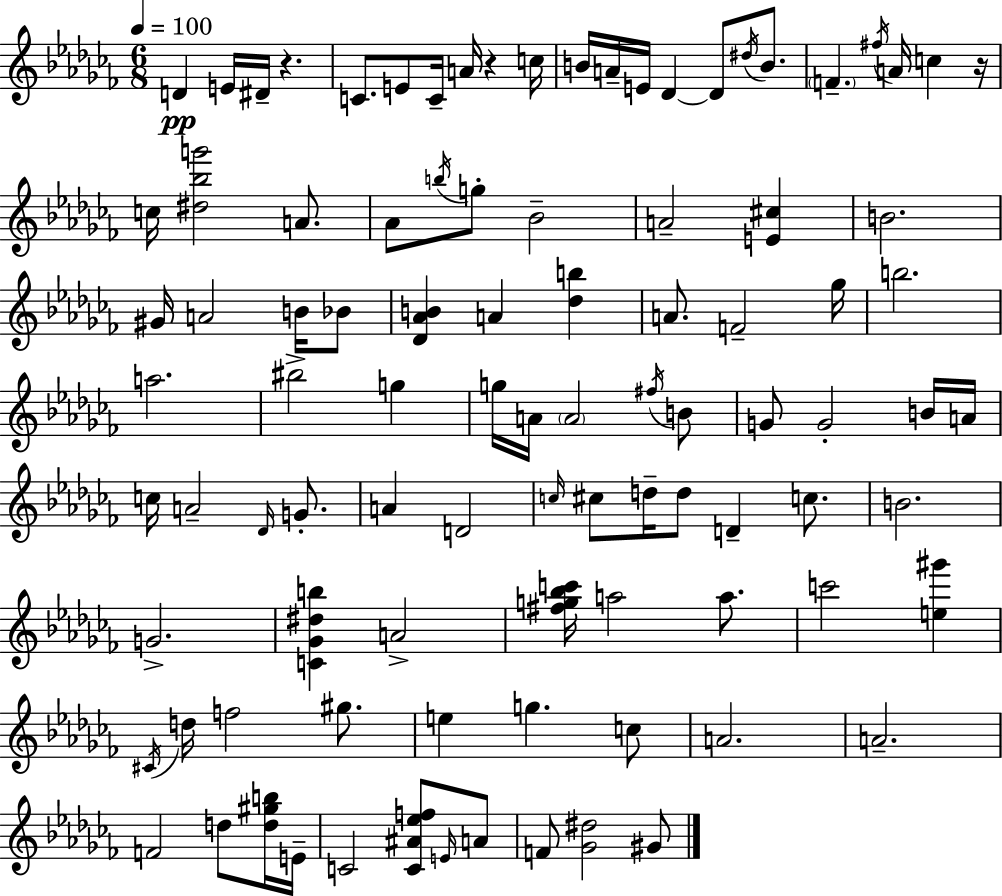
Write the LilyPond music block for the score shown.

{
  \clef treble
  \numericTimeSignature
  \time 6/8
  \key aes \minor
  \tempo 4 = 100
  d'4\pp e'16 dis'16-- r4. | c'8. e'8 c'16-- a'16 r4 c''16 | b'16 a'16-- e'16 des'4~ des'8 \acciaccatura { dis''16 } b'8. | \parenthesize f'4.-- \acciaccatura { fis''16 } a'16 c''4 r16 | \break c''16 <dis'' bes'' g'''>2 a'8. | aes'8 \acciaccatura { b''16 } g''8-. bes'2-- | a'2-- <e' cis''>4 | b'2. | \break gis'16 a'2 b'16 bes'8 | <des' aes' b'>4 a'4 <des'' b''>4 | a'8. f'2-- ges''16 | b''2. | \break a''2. | bis''2-> g''4 | g''16 a'16 \parenthesize a'2 \acciaccatura { fis''16 } b'8 | g'8 g'2-. b'16 a'16 | \break c''16 a'2-- \grace { des'16 } g'8.-. | a'4 d'2 | \grace { c''16 } cis''8 d''16-- d''8 d'4-- c''8. | b'2. | \break g'2.-> | <c' ges' dis'' b''>4 a'2-> | <fis'' g'' bes'' c'''>16 a''2 a''8. | c'''2 <e'' gis'''>4 | \break \acciaccatura { cis'16 } d''16 f''2 gis''8. | e''4 g''4. c''8 | a'2. | a'2.-- | \break f'2 d''8 <d'' gis'' b''>16 e'16-- | c'2 <c' ais' ees'' f''>8 \grace { e'16 } a'8 | f'8 <ges' dis''>2 gis'8 | \bar "|."
}